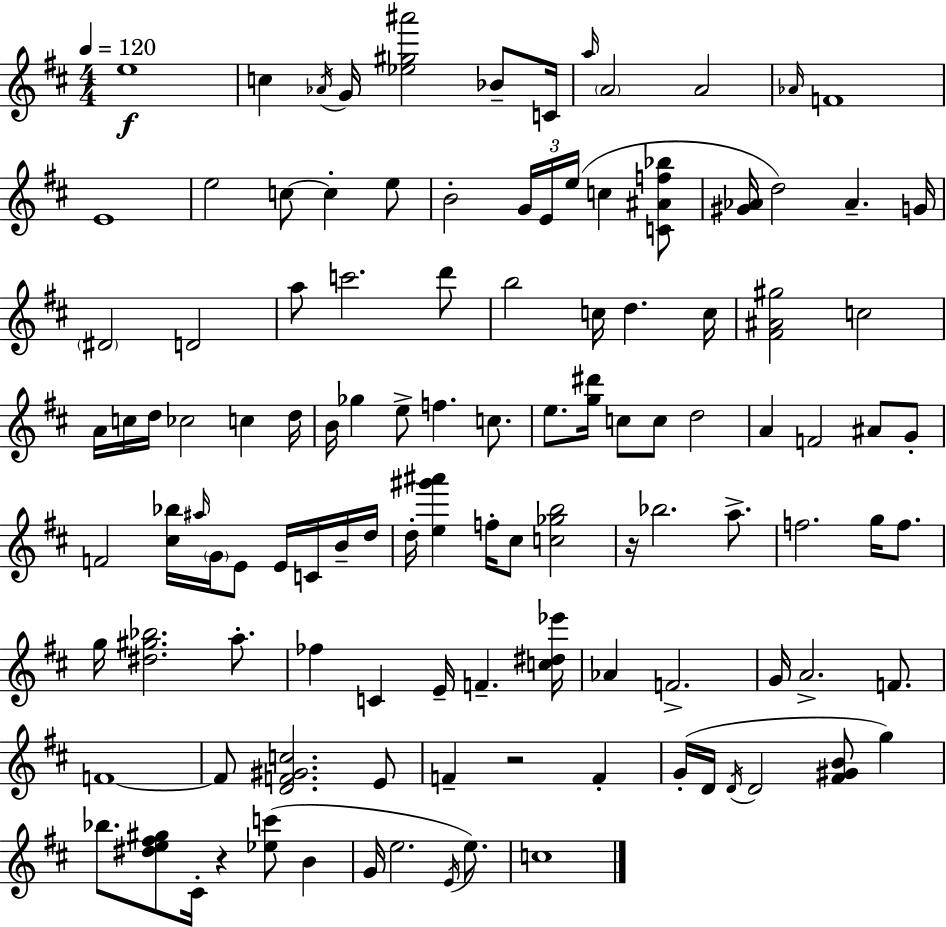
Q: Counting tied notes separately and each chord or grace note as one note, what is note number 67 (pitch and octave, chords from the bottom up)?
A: D5